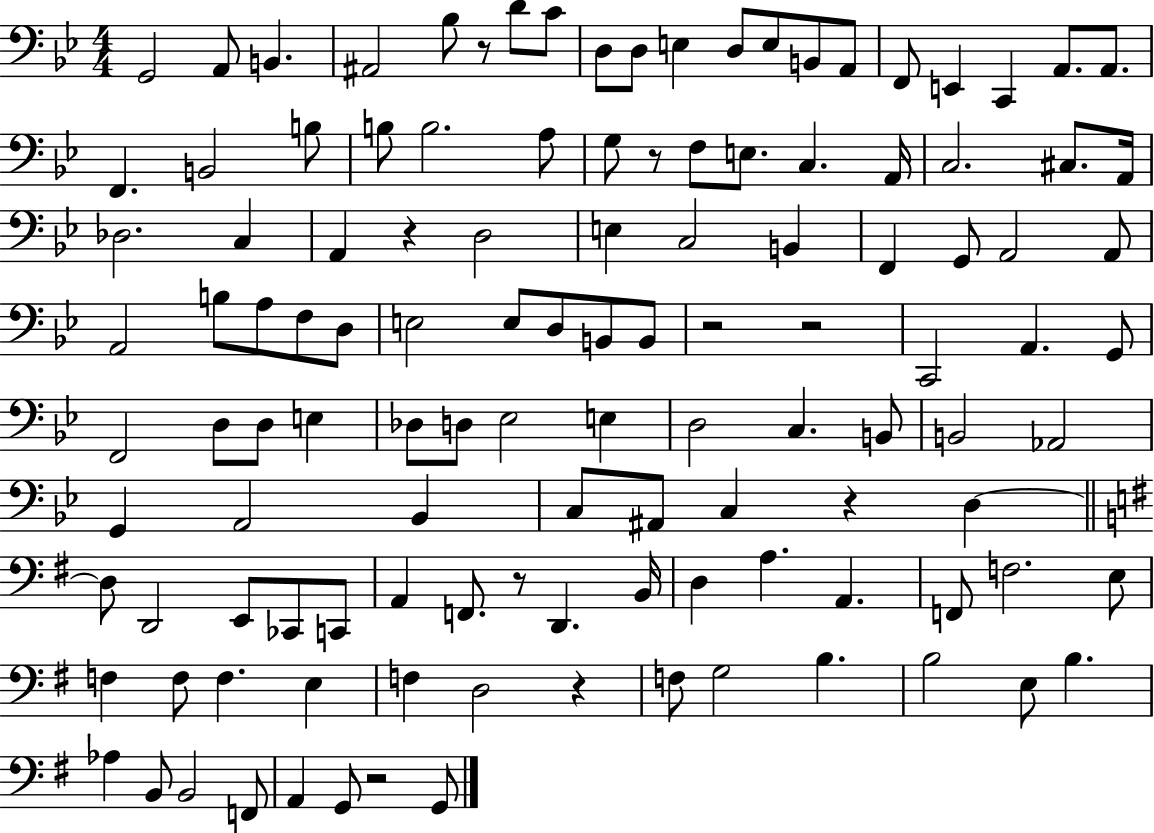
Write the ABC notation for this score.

X:1
T:
M:4/4
L:1/8
K:Bb clef=bass
G,,4 A,, =B,,3 | ^A,,4 B, z D C | D, D, =E,2 D, =E, =B,, A,, | F,, =E,,2 C,,2 A,,3/2 A,,3/2 |
F,,3 =B,,4 =B, | =B, =B,6 A, | G, z F, =E,3/2 C,3 A,,/2 | C,6 ^C,3/2 A,,/2 |
_D,6 C,2 | A,,2 z2 D,4 | =E,2 C,4 =B,,2 | F,,2 G,, A,,4 A,, |
A,,4 =B, A, F, D, | =E,4 =E, D, =B,, =B,, | z4 z4 | C,,4 A,,3 G,, |
F,,4 D, D, =E,2 | _D, =D, E,4 =E,2 | D,4 C,3 =B,, | =B,,4 _A,,4 |
G,,2 A,,4 B,,2 | C, ^A,, C,2 z2 D,2- ||
K:G clef=bass
D, D,,4 E,, _C,, =C,, | A,,2 =F,,3/2 z D,,3 B,,/2 | D,2 A,3 A,,3 | =F,, =F,6 E, |
=F,2 =F, =F,3 E,2 | =F,2 D,4 z2 | =F, G,4 B,3 | B,4 E, B,3 |
_A,2 B,, B,,4 =F,, | A,,2 G,, z4 G,, |]